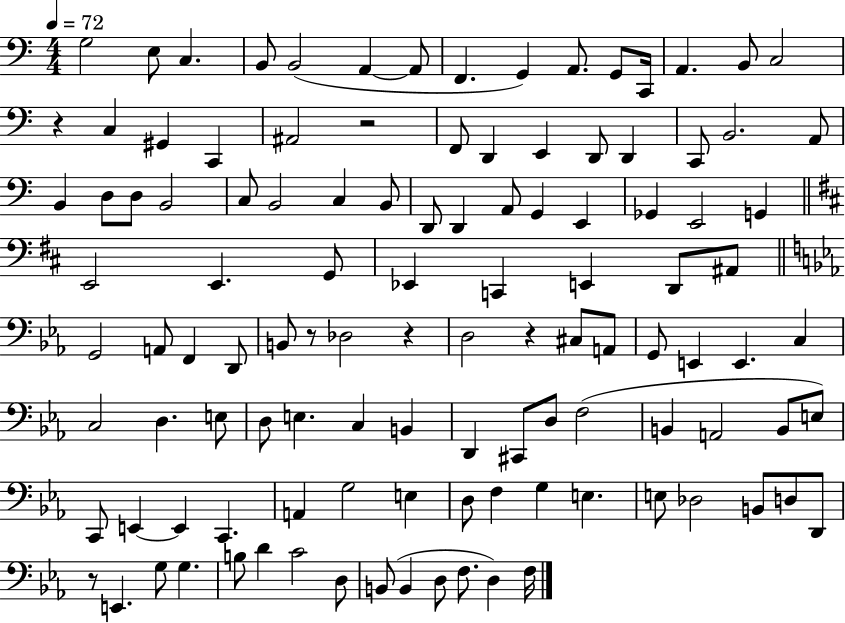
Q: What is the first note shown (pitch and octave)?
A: G3